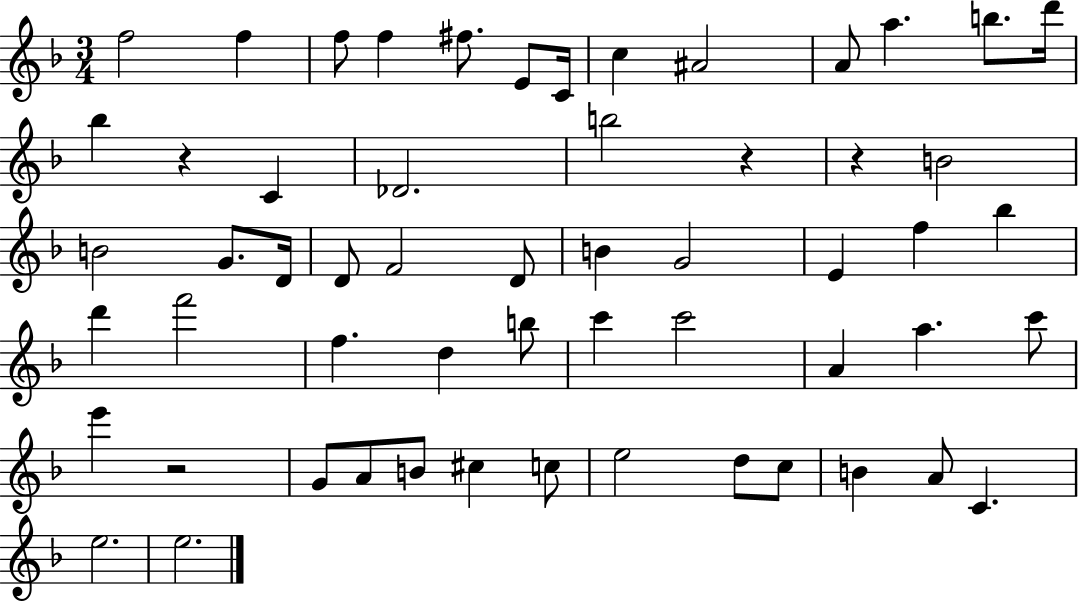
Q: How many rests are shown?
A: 4